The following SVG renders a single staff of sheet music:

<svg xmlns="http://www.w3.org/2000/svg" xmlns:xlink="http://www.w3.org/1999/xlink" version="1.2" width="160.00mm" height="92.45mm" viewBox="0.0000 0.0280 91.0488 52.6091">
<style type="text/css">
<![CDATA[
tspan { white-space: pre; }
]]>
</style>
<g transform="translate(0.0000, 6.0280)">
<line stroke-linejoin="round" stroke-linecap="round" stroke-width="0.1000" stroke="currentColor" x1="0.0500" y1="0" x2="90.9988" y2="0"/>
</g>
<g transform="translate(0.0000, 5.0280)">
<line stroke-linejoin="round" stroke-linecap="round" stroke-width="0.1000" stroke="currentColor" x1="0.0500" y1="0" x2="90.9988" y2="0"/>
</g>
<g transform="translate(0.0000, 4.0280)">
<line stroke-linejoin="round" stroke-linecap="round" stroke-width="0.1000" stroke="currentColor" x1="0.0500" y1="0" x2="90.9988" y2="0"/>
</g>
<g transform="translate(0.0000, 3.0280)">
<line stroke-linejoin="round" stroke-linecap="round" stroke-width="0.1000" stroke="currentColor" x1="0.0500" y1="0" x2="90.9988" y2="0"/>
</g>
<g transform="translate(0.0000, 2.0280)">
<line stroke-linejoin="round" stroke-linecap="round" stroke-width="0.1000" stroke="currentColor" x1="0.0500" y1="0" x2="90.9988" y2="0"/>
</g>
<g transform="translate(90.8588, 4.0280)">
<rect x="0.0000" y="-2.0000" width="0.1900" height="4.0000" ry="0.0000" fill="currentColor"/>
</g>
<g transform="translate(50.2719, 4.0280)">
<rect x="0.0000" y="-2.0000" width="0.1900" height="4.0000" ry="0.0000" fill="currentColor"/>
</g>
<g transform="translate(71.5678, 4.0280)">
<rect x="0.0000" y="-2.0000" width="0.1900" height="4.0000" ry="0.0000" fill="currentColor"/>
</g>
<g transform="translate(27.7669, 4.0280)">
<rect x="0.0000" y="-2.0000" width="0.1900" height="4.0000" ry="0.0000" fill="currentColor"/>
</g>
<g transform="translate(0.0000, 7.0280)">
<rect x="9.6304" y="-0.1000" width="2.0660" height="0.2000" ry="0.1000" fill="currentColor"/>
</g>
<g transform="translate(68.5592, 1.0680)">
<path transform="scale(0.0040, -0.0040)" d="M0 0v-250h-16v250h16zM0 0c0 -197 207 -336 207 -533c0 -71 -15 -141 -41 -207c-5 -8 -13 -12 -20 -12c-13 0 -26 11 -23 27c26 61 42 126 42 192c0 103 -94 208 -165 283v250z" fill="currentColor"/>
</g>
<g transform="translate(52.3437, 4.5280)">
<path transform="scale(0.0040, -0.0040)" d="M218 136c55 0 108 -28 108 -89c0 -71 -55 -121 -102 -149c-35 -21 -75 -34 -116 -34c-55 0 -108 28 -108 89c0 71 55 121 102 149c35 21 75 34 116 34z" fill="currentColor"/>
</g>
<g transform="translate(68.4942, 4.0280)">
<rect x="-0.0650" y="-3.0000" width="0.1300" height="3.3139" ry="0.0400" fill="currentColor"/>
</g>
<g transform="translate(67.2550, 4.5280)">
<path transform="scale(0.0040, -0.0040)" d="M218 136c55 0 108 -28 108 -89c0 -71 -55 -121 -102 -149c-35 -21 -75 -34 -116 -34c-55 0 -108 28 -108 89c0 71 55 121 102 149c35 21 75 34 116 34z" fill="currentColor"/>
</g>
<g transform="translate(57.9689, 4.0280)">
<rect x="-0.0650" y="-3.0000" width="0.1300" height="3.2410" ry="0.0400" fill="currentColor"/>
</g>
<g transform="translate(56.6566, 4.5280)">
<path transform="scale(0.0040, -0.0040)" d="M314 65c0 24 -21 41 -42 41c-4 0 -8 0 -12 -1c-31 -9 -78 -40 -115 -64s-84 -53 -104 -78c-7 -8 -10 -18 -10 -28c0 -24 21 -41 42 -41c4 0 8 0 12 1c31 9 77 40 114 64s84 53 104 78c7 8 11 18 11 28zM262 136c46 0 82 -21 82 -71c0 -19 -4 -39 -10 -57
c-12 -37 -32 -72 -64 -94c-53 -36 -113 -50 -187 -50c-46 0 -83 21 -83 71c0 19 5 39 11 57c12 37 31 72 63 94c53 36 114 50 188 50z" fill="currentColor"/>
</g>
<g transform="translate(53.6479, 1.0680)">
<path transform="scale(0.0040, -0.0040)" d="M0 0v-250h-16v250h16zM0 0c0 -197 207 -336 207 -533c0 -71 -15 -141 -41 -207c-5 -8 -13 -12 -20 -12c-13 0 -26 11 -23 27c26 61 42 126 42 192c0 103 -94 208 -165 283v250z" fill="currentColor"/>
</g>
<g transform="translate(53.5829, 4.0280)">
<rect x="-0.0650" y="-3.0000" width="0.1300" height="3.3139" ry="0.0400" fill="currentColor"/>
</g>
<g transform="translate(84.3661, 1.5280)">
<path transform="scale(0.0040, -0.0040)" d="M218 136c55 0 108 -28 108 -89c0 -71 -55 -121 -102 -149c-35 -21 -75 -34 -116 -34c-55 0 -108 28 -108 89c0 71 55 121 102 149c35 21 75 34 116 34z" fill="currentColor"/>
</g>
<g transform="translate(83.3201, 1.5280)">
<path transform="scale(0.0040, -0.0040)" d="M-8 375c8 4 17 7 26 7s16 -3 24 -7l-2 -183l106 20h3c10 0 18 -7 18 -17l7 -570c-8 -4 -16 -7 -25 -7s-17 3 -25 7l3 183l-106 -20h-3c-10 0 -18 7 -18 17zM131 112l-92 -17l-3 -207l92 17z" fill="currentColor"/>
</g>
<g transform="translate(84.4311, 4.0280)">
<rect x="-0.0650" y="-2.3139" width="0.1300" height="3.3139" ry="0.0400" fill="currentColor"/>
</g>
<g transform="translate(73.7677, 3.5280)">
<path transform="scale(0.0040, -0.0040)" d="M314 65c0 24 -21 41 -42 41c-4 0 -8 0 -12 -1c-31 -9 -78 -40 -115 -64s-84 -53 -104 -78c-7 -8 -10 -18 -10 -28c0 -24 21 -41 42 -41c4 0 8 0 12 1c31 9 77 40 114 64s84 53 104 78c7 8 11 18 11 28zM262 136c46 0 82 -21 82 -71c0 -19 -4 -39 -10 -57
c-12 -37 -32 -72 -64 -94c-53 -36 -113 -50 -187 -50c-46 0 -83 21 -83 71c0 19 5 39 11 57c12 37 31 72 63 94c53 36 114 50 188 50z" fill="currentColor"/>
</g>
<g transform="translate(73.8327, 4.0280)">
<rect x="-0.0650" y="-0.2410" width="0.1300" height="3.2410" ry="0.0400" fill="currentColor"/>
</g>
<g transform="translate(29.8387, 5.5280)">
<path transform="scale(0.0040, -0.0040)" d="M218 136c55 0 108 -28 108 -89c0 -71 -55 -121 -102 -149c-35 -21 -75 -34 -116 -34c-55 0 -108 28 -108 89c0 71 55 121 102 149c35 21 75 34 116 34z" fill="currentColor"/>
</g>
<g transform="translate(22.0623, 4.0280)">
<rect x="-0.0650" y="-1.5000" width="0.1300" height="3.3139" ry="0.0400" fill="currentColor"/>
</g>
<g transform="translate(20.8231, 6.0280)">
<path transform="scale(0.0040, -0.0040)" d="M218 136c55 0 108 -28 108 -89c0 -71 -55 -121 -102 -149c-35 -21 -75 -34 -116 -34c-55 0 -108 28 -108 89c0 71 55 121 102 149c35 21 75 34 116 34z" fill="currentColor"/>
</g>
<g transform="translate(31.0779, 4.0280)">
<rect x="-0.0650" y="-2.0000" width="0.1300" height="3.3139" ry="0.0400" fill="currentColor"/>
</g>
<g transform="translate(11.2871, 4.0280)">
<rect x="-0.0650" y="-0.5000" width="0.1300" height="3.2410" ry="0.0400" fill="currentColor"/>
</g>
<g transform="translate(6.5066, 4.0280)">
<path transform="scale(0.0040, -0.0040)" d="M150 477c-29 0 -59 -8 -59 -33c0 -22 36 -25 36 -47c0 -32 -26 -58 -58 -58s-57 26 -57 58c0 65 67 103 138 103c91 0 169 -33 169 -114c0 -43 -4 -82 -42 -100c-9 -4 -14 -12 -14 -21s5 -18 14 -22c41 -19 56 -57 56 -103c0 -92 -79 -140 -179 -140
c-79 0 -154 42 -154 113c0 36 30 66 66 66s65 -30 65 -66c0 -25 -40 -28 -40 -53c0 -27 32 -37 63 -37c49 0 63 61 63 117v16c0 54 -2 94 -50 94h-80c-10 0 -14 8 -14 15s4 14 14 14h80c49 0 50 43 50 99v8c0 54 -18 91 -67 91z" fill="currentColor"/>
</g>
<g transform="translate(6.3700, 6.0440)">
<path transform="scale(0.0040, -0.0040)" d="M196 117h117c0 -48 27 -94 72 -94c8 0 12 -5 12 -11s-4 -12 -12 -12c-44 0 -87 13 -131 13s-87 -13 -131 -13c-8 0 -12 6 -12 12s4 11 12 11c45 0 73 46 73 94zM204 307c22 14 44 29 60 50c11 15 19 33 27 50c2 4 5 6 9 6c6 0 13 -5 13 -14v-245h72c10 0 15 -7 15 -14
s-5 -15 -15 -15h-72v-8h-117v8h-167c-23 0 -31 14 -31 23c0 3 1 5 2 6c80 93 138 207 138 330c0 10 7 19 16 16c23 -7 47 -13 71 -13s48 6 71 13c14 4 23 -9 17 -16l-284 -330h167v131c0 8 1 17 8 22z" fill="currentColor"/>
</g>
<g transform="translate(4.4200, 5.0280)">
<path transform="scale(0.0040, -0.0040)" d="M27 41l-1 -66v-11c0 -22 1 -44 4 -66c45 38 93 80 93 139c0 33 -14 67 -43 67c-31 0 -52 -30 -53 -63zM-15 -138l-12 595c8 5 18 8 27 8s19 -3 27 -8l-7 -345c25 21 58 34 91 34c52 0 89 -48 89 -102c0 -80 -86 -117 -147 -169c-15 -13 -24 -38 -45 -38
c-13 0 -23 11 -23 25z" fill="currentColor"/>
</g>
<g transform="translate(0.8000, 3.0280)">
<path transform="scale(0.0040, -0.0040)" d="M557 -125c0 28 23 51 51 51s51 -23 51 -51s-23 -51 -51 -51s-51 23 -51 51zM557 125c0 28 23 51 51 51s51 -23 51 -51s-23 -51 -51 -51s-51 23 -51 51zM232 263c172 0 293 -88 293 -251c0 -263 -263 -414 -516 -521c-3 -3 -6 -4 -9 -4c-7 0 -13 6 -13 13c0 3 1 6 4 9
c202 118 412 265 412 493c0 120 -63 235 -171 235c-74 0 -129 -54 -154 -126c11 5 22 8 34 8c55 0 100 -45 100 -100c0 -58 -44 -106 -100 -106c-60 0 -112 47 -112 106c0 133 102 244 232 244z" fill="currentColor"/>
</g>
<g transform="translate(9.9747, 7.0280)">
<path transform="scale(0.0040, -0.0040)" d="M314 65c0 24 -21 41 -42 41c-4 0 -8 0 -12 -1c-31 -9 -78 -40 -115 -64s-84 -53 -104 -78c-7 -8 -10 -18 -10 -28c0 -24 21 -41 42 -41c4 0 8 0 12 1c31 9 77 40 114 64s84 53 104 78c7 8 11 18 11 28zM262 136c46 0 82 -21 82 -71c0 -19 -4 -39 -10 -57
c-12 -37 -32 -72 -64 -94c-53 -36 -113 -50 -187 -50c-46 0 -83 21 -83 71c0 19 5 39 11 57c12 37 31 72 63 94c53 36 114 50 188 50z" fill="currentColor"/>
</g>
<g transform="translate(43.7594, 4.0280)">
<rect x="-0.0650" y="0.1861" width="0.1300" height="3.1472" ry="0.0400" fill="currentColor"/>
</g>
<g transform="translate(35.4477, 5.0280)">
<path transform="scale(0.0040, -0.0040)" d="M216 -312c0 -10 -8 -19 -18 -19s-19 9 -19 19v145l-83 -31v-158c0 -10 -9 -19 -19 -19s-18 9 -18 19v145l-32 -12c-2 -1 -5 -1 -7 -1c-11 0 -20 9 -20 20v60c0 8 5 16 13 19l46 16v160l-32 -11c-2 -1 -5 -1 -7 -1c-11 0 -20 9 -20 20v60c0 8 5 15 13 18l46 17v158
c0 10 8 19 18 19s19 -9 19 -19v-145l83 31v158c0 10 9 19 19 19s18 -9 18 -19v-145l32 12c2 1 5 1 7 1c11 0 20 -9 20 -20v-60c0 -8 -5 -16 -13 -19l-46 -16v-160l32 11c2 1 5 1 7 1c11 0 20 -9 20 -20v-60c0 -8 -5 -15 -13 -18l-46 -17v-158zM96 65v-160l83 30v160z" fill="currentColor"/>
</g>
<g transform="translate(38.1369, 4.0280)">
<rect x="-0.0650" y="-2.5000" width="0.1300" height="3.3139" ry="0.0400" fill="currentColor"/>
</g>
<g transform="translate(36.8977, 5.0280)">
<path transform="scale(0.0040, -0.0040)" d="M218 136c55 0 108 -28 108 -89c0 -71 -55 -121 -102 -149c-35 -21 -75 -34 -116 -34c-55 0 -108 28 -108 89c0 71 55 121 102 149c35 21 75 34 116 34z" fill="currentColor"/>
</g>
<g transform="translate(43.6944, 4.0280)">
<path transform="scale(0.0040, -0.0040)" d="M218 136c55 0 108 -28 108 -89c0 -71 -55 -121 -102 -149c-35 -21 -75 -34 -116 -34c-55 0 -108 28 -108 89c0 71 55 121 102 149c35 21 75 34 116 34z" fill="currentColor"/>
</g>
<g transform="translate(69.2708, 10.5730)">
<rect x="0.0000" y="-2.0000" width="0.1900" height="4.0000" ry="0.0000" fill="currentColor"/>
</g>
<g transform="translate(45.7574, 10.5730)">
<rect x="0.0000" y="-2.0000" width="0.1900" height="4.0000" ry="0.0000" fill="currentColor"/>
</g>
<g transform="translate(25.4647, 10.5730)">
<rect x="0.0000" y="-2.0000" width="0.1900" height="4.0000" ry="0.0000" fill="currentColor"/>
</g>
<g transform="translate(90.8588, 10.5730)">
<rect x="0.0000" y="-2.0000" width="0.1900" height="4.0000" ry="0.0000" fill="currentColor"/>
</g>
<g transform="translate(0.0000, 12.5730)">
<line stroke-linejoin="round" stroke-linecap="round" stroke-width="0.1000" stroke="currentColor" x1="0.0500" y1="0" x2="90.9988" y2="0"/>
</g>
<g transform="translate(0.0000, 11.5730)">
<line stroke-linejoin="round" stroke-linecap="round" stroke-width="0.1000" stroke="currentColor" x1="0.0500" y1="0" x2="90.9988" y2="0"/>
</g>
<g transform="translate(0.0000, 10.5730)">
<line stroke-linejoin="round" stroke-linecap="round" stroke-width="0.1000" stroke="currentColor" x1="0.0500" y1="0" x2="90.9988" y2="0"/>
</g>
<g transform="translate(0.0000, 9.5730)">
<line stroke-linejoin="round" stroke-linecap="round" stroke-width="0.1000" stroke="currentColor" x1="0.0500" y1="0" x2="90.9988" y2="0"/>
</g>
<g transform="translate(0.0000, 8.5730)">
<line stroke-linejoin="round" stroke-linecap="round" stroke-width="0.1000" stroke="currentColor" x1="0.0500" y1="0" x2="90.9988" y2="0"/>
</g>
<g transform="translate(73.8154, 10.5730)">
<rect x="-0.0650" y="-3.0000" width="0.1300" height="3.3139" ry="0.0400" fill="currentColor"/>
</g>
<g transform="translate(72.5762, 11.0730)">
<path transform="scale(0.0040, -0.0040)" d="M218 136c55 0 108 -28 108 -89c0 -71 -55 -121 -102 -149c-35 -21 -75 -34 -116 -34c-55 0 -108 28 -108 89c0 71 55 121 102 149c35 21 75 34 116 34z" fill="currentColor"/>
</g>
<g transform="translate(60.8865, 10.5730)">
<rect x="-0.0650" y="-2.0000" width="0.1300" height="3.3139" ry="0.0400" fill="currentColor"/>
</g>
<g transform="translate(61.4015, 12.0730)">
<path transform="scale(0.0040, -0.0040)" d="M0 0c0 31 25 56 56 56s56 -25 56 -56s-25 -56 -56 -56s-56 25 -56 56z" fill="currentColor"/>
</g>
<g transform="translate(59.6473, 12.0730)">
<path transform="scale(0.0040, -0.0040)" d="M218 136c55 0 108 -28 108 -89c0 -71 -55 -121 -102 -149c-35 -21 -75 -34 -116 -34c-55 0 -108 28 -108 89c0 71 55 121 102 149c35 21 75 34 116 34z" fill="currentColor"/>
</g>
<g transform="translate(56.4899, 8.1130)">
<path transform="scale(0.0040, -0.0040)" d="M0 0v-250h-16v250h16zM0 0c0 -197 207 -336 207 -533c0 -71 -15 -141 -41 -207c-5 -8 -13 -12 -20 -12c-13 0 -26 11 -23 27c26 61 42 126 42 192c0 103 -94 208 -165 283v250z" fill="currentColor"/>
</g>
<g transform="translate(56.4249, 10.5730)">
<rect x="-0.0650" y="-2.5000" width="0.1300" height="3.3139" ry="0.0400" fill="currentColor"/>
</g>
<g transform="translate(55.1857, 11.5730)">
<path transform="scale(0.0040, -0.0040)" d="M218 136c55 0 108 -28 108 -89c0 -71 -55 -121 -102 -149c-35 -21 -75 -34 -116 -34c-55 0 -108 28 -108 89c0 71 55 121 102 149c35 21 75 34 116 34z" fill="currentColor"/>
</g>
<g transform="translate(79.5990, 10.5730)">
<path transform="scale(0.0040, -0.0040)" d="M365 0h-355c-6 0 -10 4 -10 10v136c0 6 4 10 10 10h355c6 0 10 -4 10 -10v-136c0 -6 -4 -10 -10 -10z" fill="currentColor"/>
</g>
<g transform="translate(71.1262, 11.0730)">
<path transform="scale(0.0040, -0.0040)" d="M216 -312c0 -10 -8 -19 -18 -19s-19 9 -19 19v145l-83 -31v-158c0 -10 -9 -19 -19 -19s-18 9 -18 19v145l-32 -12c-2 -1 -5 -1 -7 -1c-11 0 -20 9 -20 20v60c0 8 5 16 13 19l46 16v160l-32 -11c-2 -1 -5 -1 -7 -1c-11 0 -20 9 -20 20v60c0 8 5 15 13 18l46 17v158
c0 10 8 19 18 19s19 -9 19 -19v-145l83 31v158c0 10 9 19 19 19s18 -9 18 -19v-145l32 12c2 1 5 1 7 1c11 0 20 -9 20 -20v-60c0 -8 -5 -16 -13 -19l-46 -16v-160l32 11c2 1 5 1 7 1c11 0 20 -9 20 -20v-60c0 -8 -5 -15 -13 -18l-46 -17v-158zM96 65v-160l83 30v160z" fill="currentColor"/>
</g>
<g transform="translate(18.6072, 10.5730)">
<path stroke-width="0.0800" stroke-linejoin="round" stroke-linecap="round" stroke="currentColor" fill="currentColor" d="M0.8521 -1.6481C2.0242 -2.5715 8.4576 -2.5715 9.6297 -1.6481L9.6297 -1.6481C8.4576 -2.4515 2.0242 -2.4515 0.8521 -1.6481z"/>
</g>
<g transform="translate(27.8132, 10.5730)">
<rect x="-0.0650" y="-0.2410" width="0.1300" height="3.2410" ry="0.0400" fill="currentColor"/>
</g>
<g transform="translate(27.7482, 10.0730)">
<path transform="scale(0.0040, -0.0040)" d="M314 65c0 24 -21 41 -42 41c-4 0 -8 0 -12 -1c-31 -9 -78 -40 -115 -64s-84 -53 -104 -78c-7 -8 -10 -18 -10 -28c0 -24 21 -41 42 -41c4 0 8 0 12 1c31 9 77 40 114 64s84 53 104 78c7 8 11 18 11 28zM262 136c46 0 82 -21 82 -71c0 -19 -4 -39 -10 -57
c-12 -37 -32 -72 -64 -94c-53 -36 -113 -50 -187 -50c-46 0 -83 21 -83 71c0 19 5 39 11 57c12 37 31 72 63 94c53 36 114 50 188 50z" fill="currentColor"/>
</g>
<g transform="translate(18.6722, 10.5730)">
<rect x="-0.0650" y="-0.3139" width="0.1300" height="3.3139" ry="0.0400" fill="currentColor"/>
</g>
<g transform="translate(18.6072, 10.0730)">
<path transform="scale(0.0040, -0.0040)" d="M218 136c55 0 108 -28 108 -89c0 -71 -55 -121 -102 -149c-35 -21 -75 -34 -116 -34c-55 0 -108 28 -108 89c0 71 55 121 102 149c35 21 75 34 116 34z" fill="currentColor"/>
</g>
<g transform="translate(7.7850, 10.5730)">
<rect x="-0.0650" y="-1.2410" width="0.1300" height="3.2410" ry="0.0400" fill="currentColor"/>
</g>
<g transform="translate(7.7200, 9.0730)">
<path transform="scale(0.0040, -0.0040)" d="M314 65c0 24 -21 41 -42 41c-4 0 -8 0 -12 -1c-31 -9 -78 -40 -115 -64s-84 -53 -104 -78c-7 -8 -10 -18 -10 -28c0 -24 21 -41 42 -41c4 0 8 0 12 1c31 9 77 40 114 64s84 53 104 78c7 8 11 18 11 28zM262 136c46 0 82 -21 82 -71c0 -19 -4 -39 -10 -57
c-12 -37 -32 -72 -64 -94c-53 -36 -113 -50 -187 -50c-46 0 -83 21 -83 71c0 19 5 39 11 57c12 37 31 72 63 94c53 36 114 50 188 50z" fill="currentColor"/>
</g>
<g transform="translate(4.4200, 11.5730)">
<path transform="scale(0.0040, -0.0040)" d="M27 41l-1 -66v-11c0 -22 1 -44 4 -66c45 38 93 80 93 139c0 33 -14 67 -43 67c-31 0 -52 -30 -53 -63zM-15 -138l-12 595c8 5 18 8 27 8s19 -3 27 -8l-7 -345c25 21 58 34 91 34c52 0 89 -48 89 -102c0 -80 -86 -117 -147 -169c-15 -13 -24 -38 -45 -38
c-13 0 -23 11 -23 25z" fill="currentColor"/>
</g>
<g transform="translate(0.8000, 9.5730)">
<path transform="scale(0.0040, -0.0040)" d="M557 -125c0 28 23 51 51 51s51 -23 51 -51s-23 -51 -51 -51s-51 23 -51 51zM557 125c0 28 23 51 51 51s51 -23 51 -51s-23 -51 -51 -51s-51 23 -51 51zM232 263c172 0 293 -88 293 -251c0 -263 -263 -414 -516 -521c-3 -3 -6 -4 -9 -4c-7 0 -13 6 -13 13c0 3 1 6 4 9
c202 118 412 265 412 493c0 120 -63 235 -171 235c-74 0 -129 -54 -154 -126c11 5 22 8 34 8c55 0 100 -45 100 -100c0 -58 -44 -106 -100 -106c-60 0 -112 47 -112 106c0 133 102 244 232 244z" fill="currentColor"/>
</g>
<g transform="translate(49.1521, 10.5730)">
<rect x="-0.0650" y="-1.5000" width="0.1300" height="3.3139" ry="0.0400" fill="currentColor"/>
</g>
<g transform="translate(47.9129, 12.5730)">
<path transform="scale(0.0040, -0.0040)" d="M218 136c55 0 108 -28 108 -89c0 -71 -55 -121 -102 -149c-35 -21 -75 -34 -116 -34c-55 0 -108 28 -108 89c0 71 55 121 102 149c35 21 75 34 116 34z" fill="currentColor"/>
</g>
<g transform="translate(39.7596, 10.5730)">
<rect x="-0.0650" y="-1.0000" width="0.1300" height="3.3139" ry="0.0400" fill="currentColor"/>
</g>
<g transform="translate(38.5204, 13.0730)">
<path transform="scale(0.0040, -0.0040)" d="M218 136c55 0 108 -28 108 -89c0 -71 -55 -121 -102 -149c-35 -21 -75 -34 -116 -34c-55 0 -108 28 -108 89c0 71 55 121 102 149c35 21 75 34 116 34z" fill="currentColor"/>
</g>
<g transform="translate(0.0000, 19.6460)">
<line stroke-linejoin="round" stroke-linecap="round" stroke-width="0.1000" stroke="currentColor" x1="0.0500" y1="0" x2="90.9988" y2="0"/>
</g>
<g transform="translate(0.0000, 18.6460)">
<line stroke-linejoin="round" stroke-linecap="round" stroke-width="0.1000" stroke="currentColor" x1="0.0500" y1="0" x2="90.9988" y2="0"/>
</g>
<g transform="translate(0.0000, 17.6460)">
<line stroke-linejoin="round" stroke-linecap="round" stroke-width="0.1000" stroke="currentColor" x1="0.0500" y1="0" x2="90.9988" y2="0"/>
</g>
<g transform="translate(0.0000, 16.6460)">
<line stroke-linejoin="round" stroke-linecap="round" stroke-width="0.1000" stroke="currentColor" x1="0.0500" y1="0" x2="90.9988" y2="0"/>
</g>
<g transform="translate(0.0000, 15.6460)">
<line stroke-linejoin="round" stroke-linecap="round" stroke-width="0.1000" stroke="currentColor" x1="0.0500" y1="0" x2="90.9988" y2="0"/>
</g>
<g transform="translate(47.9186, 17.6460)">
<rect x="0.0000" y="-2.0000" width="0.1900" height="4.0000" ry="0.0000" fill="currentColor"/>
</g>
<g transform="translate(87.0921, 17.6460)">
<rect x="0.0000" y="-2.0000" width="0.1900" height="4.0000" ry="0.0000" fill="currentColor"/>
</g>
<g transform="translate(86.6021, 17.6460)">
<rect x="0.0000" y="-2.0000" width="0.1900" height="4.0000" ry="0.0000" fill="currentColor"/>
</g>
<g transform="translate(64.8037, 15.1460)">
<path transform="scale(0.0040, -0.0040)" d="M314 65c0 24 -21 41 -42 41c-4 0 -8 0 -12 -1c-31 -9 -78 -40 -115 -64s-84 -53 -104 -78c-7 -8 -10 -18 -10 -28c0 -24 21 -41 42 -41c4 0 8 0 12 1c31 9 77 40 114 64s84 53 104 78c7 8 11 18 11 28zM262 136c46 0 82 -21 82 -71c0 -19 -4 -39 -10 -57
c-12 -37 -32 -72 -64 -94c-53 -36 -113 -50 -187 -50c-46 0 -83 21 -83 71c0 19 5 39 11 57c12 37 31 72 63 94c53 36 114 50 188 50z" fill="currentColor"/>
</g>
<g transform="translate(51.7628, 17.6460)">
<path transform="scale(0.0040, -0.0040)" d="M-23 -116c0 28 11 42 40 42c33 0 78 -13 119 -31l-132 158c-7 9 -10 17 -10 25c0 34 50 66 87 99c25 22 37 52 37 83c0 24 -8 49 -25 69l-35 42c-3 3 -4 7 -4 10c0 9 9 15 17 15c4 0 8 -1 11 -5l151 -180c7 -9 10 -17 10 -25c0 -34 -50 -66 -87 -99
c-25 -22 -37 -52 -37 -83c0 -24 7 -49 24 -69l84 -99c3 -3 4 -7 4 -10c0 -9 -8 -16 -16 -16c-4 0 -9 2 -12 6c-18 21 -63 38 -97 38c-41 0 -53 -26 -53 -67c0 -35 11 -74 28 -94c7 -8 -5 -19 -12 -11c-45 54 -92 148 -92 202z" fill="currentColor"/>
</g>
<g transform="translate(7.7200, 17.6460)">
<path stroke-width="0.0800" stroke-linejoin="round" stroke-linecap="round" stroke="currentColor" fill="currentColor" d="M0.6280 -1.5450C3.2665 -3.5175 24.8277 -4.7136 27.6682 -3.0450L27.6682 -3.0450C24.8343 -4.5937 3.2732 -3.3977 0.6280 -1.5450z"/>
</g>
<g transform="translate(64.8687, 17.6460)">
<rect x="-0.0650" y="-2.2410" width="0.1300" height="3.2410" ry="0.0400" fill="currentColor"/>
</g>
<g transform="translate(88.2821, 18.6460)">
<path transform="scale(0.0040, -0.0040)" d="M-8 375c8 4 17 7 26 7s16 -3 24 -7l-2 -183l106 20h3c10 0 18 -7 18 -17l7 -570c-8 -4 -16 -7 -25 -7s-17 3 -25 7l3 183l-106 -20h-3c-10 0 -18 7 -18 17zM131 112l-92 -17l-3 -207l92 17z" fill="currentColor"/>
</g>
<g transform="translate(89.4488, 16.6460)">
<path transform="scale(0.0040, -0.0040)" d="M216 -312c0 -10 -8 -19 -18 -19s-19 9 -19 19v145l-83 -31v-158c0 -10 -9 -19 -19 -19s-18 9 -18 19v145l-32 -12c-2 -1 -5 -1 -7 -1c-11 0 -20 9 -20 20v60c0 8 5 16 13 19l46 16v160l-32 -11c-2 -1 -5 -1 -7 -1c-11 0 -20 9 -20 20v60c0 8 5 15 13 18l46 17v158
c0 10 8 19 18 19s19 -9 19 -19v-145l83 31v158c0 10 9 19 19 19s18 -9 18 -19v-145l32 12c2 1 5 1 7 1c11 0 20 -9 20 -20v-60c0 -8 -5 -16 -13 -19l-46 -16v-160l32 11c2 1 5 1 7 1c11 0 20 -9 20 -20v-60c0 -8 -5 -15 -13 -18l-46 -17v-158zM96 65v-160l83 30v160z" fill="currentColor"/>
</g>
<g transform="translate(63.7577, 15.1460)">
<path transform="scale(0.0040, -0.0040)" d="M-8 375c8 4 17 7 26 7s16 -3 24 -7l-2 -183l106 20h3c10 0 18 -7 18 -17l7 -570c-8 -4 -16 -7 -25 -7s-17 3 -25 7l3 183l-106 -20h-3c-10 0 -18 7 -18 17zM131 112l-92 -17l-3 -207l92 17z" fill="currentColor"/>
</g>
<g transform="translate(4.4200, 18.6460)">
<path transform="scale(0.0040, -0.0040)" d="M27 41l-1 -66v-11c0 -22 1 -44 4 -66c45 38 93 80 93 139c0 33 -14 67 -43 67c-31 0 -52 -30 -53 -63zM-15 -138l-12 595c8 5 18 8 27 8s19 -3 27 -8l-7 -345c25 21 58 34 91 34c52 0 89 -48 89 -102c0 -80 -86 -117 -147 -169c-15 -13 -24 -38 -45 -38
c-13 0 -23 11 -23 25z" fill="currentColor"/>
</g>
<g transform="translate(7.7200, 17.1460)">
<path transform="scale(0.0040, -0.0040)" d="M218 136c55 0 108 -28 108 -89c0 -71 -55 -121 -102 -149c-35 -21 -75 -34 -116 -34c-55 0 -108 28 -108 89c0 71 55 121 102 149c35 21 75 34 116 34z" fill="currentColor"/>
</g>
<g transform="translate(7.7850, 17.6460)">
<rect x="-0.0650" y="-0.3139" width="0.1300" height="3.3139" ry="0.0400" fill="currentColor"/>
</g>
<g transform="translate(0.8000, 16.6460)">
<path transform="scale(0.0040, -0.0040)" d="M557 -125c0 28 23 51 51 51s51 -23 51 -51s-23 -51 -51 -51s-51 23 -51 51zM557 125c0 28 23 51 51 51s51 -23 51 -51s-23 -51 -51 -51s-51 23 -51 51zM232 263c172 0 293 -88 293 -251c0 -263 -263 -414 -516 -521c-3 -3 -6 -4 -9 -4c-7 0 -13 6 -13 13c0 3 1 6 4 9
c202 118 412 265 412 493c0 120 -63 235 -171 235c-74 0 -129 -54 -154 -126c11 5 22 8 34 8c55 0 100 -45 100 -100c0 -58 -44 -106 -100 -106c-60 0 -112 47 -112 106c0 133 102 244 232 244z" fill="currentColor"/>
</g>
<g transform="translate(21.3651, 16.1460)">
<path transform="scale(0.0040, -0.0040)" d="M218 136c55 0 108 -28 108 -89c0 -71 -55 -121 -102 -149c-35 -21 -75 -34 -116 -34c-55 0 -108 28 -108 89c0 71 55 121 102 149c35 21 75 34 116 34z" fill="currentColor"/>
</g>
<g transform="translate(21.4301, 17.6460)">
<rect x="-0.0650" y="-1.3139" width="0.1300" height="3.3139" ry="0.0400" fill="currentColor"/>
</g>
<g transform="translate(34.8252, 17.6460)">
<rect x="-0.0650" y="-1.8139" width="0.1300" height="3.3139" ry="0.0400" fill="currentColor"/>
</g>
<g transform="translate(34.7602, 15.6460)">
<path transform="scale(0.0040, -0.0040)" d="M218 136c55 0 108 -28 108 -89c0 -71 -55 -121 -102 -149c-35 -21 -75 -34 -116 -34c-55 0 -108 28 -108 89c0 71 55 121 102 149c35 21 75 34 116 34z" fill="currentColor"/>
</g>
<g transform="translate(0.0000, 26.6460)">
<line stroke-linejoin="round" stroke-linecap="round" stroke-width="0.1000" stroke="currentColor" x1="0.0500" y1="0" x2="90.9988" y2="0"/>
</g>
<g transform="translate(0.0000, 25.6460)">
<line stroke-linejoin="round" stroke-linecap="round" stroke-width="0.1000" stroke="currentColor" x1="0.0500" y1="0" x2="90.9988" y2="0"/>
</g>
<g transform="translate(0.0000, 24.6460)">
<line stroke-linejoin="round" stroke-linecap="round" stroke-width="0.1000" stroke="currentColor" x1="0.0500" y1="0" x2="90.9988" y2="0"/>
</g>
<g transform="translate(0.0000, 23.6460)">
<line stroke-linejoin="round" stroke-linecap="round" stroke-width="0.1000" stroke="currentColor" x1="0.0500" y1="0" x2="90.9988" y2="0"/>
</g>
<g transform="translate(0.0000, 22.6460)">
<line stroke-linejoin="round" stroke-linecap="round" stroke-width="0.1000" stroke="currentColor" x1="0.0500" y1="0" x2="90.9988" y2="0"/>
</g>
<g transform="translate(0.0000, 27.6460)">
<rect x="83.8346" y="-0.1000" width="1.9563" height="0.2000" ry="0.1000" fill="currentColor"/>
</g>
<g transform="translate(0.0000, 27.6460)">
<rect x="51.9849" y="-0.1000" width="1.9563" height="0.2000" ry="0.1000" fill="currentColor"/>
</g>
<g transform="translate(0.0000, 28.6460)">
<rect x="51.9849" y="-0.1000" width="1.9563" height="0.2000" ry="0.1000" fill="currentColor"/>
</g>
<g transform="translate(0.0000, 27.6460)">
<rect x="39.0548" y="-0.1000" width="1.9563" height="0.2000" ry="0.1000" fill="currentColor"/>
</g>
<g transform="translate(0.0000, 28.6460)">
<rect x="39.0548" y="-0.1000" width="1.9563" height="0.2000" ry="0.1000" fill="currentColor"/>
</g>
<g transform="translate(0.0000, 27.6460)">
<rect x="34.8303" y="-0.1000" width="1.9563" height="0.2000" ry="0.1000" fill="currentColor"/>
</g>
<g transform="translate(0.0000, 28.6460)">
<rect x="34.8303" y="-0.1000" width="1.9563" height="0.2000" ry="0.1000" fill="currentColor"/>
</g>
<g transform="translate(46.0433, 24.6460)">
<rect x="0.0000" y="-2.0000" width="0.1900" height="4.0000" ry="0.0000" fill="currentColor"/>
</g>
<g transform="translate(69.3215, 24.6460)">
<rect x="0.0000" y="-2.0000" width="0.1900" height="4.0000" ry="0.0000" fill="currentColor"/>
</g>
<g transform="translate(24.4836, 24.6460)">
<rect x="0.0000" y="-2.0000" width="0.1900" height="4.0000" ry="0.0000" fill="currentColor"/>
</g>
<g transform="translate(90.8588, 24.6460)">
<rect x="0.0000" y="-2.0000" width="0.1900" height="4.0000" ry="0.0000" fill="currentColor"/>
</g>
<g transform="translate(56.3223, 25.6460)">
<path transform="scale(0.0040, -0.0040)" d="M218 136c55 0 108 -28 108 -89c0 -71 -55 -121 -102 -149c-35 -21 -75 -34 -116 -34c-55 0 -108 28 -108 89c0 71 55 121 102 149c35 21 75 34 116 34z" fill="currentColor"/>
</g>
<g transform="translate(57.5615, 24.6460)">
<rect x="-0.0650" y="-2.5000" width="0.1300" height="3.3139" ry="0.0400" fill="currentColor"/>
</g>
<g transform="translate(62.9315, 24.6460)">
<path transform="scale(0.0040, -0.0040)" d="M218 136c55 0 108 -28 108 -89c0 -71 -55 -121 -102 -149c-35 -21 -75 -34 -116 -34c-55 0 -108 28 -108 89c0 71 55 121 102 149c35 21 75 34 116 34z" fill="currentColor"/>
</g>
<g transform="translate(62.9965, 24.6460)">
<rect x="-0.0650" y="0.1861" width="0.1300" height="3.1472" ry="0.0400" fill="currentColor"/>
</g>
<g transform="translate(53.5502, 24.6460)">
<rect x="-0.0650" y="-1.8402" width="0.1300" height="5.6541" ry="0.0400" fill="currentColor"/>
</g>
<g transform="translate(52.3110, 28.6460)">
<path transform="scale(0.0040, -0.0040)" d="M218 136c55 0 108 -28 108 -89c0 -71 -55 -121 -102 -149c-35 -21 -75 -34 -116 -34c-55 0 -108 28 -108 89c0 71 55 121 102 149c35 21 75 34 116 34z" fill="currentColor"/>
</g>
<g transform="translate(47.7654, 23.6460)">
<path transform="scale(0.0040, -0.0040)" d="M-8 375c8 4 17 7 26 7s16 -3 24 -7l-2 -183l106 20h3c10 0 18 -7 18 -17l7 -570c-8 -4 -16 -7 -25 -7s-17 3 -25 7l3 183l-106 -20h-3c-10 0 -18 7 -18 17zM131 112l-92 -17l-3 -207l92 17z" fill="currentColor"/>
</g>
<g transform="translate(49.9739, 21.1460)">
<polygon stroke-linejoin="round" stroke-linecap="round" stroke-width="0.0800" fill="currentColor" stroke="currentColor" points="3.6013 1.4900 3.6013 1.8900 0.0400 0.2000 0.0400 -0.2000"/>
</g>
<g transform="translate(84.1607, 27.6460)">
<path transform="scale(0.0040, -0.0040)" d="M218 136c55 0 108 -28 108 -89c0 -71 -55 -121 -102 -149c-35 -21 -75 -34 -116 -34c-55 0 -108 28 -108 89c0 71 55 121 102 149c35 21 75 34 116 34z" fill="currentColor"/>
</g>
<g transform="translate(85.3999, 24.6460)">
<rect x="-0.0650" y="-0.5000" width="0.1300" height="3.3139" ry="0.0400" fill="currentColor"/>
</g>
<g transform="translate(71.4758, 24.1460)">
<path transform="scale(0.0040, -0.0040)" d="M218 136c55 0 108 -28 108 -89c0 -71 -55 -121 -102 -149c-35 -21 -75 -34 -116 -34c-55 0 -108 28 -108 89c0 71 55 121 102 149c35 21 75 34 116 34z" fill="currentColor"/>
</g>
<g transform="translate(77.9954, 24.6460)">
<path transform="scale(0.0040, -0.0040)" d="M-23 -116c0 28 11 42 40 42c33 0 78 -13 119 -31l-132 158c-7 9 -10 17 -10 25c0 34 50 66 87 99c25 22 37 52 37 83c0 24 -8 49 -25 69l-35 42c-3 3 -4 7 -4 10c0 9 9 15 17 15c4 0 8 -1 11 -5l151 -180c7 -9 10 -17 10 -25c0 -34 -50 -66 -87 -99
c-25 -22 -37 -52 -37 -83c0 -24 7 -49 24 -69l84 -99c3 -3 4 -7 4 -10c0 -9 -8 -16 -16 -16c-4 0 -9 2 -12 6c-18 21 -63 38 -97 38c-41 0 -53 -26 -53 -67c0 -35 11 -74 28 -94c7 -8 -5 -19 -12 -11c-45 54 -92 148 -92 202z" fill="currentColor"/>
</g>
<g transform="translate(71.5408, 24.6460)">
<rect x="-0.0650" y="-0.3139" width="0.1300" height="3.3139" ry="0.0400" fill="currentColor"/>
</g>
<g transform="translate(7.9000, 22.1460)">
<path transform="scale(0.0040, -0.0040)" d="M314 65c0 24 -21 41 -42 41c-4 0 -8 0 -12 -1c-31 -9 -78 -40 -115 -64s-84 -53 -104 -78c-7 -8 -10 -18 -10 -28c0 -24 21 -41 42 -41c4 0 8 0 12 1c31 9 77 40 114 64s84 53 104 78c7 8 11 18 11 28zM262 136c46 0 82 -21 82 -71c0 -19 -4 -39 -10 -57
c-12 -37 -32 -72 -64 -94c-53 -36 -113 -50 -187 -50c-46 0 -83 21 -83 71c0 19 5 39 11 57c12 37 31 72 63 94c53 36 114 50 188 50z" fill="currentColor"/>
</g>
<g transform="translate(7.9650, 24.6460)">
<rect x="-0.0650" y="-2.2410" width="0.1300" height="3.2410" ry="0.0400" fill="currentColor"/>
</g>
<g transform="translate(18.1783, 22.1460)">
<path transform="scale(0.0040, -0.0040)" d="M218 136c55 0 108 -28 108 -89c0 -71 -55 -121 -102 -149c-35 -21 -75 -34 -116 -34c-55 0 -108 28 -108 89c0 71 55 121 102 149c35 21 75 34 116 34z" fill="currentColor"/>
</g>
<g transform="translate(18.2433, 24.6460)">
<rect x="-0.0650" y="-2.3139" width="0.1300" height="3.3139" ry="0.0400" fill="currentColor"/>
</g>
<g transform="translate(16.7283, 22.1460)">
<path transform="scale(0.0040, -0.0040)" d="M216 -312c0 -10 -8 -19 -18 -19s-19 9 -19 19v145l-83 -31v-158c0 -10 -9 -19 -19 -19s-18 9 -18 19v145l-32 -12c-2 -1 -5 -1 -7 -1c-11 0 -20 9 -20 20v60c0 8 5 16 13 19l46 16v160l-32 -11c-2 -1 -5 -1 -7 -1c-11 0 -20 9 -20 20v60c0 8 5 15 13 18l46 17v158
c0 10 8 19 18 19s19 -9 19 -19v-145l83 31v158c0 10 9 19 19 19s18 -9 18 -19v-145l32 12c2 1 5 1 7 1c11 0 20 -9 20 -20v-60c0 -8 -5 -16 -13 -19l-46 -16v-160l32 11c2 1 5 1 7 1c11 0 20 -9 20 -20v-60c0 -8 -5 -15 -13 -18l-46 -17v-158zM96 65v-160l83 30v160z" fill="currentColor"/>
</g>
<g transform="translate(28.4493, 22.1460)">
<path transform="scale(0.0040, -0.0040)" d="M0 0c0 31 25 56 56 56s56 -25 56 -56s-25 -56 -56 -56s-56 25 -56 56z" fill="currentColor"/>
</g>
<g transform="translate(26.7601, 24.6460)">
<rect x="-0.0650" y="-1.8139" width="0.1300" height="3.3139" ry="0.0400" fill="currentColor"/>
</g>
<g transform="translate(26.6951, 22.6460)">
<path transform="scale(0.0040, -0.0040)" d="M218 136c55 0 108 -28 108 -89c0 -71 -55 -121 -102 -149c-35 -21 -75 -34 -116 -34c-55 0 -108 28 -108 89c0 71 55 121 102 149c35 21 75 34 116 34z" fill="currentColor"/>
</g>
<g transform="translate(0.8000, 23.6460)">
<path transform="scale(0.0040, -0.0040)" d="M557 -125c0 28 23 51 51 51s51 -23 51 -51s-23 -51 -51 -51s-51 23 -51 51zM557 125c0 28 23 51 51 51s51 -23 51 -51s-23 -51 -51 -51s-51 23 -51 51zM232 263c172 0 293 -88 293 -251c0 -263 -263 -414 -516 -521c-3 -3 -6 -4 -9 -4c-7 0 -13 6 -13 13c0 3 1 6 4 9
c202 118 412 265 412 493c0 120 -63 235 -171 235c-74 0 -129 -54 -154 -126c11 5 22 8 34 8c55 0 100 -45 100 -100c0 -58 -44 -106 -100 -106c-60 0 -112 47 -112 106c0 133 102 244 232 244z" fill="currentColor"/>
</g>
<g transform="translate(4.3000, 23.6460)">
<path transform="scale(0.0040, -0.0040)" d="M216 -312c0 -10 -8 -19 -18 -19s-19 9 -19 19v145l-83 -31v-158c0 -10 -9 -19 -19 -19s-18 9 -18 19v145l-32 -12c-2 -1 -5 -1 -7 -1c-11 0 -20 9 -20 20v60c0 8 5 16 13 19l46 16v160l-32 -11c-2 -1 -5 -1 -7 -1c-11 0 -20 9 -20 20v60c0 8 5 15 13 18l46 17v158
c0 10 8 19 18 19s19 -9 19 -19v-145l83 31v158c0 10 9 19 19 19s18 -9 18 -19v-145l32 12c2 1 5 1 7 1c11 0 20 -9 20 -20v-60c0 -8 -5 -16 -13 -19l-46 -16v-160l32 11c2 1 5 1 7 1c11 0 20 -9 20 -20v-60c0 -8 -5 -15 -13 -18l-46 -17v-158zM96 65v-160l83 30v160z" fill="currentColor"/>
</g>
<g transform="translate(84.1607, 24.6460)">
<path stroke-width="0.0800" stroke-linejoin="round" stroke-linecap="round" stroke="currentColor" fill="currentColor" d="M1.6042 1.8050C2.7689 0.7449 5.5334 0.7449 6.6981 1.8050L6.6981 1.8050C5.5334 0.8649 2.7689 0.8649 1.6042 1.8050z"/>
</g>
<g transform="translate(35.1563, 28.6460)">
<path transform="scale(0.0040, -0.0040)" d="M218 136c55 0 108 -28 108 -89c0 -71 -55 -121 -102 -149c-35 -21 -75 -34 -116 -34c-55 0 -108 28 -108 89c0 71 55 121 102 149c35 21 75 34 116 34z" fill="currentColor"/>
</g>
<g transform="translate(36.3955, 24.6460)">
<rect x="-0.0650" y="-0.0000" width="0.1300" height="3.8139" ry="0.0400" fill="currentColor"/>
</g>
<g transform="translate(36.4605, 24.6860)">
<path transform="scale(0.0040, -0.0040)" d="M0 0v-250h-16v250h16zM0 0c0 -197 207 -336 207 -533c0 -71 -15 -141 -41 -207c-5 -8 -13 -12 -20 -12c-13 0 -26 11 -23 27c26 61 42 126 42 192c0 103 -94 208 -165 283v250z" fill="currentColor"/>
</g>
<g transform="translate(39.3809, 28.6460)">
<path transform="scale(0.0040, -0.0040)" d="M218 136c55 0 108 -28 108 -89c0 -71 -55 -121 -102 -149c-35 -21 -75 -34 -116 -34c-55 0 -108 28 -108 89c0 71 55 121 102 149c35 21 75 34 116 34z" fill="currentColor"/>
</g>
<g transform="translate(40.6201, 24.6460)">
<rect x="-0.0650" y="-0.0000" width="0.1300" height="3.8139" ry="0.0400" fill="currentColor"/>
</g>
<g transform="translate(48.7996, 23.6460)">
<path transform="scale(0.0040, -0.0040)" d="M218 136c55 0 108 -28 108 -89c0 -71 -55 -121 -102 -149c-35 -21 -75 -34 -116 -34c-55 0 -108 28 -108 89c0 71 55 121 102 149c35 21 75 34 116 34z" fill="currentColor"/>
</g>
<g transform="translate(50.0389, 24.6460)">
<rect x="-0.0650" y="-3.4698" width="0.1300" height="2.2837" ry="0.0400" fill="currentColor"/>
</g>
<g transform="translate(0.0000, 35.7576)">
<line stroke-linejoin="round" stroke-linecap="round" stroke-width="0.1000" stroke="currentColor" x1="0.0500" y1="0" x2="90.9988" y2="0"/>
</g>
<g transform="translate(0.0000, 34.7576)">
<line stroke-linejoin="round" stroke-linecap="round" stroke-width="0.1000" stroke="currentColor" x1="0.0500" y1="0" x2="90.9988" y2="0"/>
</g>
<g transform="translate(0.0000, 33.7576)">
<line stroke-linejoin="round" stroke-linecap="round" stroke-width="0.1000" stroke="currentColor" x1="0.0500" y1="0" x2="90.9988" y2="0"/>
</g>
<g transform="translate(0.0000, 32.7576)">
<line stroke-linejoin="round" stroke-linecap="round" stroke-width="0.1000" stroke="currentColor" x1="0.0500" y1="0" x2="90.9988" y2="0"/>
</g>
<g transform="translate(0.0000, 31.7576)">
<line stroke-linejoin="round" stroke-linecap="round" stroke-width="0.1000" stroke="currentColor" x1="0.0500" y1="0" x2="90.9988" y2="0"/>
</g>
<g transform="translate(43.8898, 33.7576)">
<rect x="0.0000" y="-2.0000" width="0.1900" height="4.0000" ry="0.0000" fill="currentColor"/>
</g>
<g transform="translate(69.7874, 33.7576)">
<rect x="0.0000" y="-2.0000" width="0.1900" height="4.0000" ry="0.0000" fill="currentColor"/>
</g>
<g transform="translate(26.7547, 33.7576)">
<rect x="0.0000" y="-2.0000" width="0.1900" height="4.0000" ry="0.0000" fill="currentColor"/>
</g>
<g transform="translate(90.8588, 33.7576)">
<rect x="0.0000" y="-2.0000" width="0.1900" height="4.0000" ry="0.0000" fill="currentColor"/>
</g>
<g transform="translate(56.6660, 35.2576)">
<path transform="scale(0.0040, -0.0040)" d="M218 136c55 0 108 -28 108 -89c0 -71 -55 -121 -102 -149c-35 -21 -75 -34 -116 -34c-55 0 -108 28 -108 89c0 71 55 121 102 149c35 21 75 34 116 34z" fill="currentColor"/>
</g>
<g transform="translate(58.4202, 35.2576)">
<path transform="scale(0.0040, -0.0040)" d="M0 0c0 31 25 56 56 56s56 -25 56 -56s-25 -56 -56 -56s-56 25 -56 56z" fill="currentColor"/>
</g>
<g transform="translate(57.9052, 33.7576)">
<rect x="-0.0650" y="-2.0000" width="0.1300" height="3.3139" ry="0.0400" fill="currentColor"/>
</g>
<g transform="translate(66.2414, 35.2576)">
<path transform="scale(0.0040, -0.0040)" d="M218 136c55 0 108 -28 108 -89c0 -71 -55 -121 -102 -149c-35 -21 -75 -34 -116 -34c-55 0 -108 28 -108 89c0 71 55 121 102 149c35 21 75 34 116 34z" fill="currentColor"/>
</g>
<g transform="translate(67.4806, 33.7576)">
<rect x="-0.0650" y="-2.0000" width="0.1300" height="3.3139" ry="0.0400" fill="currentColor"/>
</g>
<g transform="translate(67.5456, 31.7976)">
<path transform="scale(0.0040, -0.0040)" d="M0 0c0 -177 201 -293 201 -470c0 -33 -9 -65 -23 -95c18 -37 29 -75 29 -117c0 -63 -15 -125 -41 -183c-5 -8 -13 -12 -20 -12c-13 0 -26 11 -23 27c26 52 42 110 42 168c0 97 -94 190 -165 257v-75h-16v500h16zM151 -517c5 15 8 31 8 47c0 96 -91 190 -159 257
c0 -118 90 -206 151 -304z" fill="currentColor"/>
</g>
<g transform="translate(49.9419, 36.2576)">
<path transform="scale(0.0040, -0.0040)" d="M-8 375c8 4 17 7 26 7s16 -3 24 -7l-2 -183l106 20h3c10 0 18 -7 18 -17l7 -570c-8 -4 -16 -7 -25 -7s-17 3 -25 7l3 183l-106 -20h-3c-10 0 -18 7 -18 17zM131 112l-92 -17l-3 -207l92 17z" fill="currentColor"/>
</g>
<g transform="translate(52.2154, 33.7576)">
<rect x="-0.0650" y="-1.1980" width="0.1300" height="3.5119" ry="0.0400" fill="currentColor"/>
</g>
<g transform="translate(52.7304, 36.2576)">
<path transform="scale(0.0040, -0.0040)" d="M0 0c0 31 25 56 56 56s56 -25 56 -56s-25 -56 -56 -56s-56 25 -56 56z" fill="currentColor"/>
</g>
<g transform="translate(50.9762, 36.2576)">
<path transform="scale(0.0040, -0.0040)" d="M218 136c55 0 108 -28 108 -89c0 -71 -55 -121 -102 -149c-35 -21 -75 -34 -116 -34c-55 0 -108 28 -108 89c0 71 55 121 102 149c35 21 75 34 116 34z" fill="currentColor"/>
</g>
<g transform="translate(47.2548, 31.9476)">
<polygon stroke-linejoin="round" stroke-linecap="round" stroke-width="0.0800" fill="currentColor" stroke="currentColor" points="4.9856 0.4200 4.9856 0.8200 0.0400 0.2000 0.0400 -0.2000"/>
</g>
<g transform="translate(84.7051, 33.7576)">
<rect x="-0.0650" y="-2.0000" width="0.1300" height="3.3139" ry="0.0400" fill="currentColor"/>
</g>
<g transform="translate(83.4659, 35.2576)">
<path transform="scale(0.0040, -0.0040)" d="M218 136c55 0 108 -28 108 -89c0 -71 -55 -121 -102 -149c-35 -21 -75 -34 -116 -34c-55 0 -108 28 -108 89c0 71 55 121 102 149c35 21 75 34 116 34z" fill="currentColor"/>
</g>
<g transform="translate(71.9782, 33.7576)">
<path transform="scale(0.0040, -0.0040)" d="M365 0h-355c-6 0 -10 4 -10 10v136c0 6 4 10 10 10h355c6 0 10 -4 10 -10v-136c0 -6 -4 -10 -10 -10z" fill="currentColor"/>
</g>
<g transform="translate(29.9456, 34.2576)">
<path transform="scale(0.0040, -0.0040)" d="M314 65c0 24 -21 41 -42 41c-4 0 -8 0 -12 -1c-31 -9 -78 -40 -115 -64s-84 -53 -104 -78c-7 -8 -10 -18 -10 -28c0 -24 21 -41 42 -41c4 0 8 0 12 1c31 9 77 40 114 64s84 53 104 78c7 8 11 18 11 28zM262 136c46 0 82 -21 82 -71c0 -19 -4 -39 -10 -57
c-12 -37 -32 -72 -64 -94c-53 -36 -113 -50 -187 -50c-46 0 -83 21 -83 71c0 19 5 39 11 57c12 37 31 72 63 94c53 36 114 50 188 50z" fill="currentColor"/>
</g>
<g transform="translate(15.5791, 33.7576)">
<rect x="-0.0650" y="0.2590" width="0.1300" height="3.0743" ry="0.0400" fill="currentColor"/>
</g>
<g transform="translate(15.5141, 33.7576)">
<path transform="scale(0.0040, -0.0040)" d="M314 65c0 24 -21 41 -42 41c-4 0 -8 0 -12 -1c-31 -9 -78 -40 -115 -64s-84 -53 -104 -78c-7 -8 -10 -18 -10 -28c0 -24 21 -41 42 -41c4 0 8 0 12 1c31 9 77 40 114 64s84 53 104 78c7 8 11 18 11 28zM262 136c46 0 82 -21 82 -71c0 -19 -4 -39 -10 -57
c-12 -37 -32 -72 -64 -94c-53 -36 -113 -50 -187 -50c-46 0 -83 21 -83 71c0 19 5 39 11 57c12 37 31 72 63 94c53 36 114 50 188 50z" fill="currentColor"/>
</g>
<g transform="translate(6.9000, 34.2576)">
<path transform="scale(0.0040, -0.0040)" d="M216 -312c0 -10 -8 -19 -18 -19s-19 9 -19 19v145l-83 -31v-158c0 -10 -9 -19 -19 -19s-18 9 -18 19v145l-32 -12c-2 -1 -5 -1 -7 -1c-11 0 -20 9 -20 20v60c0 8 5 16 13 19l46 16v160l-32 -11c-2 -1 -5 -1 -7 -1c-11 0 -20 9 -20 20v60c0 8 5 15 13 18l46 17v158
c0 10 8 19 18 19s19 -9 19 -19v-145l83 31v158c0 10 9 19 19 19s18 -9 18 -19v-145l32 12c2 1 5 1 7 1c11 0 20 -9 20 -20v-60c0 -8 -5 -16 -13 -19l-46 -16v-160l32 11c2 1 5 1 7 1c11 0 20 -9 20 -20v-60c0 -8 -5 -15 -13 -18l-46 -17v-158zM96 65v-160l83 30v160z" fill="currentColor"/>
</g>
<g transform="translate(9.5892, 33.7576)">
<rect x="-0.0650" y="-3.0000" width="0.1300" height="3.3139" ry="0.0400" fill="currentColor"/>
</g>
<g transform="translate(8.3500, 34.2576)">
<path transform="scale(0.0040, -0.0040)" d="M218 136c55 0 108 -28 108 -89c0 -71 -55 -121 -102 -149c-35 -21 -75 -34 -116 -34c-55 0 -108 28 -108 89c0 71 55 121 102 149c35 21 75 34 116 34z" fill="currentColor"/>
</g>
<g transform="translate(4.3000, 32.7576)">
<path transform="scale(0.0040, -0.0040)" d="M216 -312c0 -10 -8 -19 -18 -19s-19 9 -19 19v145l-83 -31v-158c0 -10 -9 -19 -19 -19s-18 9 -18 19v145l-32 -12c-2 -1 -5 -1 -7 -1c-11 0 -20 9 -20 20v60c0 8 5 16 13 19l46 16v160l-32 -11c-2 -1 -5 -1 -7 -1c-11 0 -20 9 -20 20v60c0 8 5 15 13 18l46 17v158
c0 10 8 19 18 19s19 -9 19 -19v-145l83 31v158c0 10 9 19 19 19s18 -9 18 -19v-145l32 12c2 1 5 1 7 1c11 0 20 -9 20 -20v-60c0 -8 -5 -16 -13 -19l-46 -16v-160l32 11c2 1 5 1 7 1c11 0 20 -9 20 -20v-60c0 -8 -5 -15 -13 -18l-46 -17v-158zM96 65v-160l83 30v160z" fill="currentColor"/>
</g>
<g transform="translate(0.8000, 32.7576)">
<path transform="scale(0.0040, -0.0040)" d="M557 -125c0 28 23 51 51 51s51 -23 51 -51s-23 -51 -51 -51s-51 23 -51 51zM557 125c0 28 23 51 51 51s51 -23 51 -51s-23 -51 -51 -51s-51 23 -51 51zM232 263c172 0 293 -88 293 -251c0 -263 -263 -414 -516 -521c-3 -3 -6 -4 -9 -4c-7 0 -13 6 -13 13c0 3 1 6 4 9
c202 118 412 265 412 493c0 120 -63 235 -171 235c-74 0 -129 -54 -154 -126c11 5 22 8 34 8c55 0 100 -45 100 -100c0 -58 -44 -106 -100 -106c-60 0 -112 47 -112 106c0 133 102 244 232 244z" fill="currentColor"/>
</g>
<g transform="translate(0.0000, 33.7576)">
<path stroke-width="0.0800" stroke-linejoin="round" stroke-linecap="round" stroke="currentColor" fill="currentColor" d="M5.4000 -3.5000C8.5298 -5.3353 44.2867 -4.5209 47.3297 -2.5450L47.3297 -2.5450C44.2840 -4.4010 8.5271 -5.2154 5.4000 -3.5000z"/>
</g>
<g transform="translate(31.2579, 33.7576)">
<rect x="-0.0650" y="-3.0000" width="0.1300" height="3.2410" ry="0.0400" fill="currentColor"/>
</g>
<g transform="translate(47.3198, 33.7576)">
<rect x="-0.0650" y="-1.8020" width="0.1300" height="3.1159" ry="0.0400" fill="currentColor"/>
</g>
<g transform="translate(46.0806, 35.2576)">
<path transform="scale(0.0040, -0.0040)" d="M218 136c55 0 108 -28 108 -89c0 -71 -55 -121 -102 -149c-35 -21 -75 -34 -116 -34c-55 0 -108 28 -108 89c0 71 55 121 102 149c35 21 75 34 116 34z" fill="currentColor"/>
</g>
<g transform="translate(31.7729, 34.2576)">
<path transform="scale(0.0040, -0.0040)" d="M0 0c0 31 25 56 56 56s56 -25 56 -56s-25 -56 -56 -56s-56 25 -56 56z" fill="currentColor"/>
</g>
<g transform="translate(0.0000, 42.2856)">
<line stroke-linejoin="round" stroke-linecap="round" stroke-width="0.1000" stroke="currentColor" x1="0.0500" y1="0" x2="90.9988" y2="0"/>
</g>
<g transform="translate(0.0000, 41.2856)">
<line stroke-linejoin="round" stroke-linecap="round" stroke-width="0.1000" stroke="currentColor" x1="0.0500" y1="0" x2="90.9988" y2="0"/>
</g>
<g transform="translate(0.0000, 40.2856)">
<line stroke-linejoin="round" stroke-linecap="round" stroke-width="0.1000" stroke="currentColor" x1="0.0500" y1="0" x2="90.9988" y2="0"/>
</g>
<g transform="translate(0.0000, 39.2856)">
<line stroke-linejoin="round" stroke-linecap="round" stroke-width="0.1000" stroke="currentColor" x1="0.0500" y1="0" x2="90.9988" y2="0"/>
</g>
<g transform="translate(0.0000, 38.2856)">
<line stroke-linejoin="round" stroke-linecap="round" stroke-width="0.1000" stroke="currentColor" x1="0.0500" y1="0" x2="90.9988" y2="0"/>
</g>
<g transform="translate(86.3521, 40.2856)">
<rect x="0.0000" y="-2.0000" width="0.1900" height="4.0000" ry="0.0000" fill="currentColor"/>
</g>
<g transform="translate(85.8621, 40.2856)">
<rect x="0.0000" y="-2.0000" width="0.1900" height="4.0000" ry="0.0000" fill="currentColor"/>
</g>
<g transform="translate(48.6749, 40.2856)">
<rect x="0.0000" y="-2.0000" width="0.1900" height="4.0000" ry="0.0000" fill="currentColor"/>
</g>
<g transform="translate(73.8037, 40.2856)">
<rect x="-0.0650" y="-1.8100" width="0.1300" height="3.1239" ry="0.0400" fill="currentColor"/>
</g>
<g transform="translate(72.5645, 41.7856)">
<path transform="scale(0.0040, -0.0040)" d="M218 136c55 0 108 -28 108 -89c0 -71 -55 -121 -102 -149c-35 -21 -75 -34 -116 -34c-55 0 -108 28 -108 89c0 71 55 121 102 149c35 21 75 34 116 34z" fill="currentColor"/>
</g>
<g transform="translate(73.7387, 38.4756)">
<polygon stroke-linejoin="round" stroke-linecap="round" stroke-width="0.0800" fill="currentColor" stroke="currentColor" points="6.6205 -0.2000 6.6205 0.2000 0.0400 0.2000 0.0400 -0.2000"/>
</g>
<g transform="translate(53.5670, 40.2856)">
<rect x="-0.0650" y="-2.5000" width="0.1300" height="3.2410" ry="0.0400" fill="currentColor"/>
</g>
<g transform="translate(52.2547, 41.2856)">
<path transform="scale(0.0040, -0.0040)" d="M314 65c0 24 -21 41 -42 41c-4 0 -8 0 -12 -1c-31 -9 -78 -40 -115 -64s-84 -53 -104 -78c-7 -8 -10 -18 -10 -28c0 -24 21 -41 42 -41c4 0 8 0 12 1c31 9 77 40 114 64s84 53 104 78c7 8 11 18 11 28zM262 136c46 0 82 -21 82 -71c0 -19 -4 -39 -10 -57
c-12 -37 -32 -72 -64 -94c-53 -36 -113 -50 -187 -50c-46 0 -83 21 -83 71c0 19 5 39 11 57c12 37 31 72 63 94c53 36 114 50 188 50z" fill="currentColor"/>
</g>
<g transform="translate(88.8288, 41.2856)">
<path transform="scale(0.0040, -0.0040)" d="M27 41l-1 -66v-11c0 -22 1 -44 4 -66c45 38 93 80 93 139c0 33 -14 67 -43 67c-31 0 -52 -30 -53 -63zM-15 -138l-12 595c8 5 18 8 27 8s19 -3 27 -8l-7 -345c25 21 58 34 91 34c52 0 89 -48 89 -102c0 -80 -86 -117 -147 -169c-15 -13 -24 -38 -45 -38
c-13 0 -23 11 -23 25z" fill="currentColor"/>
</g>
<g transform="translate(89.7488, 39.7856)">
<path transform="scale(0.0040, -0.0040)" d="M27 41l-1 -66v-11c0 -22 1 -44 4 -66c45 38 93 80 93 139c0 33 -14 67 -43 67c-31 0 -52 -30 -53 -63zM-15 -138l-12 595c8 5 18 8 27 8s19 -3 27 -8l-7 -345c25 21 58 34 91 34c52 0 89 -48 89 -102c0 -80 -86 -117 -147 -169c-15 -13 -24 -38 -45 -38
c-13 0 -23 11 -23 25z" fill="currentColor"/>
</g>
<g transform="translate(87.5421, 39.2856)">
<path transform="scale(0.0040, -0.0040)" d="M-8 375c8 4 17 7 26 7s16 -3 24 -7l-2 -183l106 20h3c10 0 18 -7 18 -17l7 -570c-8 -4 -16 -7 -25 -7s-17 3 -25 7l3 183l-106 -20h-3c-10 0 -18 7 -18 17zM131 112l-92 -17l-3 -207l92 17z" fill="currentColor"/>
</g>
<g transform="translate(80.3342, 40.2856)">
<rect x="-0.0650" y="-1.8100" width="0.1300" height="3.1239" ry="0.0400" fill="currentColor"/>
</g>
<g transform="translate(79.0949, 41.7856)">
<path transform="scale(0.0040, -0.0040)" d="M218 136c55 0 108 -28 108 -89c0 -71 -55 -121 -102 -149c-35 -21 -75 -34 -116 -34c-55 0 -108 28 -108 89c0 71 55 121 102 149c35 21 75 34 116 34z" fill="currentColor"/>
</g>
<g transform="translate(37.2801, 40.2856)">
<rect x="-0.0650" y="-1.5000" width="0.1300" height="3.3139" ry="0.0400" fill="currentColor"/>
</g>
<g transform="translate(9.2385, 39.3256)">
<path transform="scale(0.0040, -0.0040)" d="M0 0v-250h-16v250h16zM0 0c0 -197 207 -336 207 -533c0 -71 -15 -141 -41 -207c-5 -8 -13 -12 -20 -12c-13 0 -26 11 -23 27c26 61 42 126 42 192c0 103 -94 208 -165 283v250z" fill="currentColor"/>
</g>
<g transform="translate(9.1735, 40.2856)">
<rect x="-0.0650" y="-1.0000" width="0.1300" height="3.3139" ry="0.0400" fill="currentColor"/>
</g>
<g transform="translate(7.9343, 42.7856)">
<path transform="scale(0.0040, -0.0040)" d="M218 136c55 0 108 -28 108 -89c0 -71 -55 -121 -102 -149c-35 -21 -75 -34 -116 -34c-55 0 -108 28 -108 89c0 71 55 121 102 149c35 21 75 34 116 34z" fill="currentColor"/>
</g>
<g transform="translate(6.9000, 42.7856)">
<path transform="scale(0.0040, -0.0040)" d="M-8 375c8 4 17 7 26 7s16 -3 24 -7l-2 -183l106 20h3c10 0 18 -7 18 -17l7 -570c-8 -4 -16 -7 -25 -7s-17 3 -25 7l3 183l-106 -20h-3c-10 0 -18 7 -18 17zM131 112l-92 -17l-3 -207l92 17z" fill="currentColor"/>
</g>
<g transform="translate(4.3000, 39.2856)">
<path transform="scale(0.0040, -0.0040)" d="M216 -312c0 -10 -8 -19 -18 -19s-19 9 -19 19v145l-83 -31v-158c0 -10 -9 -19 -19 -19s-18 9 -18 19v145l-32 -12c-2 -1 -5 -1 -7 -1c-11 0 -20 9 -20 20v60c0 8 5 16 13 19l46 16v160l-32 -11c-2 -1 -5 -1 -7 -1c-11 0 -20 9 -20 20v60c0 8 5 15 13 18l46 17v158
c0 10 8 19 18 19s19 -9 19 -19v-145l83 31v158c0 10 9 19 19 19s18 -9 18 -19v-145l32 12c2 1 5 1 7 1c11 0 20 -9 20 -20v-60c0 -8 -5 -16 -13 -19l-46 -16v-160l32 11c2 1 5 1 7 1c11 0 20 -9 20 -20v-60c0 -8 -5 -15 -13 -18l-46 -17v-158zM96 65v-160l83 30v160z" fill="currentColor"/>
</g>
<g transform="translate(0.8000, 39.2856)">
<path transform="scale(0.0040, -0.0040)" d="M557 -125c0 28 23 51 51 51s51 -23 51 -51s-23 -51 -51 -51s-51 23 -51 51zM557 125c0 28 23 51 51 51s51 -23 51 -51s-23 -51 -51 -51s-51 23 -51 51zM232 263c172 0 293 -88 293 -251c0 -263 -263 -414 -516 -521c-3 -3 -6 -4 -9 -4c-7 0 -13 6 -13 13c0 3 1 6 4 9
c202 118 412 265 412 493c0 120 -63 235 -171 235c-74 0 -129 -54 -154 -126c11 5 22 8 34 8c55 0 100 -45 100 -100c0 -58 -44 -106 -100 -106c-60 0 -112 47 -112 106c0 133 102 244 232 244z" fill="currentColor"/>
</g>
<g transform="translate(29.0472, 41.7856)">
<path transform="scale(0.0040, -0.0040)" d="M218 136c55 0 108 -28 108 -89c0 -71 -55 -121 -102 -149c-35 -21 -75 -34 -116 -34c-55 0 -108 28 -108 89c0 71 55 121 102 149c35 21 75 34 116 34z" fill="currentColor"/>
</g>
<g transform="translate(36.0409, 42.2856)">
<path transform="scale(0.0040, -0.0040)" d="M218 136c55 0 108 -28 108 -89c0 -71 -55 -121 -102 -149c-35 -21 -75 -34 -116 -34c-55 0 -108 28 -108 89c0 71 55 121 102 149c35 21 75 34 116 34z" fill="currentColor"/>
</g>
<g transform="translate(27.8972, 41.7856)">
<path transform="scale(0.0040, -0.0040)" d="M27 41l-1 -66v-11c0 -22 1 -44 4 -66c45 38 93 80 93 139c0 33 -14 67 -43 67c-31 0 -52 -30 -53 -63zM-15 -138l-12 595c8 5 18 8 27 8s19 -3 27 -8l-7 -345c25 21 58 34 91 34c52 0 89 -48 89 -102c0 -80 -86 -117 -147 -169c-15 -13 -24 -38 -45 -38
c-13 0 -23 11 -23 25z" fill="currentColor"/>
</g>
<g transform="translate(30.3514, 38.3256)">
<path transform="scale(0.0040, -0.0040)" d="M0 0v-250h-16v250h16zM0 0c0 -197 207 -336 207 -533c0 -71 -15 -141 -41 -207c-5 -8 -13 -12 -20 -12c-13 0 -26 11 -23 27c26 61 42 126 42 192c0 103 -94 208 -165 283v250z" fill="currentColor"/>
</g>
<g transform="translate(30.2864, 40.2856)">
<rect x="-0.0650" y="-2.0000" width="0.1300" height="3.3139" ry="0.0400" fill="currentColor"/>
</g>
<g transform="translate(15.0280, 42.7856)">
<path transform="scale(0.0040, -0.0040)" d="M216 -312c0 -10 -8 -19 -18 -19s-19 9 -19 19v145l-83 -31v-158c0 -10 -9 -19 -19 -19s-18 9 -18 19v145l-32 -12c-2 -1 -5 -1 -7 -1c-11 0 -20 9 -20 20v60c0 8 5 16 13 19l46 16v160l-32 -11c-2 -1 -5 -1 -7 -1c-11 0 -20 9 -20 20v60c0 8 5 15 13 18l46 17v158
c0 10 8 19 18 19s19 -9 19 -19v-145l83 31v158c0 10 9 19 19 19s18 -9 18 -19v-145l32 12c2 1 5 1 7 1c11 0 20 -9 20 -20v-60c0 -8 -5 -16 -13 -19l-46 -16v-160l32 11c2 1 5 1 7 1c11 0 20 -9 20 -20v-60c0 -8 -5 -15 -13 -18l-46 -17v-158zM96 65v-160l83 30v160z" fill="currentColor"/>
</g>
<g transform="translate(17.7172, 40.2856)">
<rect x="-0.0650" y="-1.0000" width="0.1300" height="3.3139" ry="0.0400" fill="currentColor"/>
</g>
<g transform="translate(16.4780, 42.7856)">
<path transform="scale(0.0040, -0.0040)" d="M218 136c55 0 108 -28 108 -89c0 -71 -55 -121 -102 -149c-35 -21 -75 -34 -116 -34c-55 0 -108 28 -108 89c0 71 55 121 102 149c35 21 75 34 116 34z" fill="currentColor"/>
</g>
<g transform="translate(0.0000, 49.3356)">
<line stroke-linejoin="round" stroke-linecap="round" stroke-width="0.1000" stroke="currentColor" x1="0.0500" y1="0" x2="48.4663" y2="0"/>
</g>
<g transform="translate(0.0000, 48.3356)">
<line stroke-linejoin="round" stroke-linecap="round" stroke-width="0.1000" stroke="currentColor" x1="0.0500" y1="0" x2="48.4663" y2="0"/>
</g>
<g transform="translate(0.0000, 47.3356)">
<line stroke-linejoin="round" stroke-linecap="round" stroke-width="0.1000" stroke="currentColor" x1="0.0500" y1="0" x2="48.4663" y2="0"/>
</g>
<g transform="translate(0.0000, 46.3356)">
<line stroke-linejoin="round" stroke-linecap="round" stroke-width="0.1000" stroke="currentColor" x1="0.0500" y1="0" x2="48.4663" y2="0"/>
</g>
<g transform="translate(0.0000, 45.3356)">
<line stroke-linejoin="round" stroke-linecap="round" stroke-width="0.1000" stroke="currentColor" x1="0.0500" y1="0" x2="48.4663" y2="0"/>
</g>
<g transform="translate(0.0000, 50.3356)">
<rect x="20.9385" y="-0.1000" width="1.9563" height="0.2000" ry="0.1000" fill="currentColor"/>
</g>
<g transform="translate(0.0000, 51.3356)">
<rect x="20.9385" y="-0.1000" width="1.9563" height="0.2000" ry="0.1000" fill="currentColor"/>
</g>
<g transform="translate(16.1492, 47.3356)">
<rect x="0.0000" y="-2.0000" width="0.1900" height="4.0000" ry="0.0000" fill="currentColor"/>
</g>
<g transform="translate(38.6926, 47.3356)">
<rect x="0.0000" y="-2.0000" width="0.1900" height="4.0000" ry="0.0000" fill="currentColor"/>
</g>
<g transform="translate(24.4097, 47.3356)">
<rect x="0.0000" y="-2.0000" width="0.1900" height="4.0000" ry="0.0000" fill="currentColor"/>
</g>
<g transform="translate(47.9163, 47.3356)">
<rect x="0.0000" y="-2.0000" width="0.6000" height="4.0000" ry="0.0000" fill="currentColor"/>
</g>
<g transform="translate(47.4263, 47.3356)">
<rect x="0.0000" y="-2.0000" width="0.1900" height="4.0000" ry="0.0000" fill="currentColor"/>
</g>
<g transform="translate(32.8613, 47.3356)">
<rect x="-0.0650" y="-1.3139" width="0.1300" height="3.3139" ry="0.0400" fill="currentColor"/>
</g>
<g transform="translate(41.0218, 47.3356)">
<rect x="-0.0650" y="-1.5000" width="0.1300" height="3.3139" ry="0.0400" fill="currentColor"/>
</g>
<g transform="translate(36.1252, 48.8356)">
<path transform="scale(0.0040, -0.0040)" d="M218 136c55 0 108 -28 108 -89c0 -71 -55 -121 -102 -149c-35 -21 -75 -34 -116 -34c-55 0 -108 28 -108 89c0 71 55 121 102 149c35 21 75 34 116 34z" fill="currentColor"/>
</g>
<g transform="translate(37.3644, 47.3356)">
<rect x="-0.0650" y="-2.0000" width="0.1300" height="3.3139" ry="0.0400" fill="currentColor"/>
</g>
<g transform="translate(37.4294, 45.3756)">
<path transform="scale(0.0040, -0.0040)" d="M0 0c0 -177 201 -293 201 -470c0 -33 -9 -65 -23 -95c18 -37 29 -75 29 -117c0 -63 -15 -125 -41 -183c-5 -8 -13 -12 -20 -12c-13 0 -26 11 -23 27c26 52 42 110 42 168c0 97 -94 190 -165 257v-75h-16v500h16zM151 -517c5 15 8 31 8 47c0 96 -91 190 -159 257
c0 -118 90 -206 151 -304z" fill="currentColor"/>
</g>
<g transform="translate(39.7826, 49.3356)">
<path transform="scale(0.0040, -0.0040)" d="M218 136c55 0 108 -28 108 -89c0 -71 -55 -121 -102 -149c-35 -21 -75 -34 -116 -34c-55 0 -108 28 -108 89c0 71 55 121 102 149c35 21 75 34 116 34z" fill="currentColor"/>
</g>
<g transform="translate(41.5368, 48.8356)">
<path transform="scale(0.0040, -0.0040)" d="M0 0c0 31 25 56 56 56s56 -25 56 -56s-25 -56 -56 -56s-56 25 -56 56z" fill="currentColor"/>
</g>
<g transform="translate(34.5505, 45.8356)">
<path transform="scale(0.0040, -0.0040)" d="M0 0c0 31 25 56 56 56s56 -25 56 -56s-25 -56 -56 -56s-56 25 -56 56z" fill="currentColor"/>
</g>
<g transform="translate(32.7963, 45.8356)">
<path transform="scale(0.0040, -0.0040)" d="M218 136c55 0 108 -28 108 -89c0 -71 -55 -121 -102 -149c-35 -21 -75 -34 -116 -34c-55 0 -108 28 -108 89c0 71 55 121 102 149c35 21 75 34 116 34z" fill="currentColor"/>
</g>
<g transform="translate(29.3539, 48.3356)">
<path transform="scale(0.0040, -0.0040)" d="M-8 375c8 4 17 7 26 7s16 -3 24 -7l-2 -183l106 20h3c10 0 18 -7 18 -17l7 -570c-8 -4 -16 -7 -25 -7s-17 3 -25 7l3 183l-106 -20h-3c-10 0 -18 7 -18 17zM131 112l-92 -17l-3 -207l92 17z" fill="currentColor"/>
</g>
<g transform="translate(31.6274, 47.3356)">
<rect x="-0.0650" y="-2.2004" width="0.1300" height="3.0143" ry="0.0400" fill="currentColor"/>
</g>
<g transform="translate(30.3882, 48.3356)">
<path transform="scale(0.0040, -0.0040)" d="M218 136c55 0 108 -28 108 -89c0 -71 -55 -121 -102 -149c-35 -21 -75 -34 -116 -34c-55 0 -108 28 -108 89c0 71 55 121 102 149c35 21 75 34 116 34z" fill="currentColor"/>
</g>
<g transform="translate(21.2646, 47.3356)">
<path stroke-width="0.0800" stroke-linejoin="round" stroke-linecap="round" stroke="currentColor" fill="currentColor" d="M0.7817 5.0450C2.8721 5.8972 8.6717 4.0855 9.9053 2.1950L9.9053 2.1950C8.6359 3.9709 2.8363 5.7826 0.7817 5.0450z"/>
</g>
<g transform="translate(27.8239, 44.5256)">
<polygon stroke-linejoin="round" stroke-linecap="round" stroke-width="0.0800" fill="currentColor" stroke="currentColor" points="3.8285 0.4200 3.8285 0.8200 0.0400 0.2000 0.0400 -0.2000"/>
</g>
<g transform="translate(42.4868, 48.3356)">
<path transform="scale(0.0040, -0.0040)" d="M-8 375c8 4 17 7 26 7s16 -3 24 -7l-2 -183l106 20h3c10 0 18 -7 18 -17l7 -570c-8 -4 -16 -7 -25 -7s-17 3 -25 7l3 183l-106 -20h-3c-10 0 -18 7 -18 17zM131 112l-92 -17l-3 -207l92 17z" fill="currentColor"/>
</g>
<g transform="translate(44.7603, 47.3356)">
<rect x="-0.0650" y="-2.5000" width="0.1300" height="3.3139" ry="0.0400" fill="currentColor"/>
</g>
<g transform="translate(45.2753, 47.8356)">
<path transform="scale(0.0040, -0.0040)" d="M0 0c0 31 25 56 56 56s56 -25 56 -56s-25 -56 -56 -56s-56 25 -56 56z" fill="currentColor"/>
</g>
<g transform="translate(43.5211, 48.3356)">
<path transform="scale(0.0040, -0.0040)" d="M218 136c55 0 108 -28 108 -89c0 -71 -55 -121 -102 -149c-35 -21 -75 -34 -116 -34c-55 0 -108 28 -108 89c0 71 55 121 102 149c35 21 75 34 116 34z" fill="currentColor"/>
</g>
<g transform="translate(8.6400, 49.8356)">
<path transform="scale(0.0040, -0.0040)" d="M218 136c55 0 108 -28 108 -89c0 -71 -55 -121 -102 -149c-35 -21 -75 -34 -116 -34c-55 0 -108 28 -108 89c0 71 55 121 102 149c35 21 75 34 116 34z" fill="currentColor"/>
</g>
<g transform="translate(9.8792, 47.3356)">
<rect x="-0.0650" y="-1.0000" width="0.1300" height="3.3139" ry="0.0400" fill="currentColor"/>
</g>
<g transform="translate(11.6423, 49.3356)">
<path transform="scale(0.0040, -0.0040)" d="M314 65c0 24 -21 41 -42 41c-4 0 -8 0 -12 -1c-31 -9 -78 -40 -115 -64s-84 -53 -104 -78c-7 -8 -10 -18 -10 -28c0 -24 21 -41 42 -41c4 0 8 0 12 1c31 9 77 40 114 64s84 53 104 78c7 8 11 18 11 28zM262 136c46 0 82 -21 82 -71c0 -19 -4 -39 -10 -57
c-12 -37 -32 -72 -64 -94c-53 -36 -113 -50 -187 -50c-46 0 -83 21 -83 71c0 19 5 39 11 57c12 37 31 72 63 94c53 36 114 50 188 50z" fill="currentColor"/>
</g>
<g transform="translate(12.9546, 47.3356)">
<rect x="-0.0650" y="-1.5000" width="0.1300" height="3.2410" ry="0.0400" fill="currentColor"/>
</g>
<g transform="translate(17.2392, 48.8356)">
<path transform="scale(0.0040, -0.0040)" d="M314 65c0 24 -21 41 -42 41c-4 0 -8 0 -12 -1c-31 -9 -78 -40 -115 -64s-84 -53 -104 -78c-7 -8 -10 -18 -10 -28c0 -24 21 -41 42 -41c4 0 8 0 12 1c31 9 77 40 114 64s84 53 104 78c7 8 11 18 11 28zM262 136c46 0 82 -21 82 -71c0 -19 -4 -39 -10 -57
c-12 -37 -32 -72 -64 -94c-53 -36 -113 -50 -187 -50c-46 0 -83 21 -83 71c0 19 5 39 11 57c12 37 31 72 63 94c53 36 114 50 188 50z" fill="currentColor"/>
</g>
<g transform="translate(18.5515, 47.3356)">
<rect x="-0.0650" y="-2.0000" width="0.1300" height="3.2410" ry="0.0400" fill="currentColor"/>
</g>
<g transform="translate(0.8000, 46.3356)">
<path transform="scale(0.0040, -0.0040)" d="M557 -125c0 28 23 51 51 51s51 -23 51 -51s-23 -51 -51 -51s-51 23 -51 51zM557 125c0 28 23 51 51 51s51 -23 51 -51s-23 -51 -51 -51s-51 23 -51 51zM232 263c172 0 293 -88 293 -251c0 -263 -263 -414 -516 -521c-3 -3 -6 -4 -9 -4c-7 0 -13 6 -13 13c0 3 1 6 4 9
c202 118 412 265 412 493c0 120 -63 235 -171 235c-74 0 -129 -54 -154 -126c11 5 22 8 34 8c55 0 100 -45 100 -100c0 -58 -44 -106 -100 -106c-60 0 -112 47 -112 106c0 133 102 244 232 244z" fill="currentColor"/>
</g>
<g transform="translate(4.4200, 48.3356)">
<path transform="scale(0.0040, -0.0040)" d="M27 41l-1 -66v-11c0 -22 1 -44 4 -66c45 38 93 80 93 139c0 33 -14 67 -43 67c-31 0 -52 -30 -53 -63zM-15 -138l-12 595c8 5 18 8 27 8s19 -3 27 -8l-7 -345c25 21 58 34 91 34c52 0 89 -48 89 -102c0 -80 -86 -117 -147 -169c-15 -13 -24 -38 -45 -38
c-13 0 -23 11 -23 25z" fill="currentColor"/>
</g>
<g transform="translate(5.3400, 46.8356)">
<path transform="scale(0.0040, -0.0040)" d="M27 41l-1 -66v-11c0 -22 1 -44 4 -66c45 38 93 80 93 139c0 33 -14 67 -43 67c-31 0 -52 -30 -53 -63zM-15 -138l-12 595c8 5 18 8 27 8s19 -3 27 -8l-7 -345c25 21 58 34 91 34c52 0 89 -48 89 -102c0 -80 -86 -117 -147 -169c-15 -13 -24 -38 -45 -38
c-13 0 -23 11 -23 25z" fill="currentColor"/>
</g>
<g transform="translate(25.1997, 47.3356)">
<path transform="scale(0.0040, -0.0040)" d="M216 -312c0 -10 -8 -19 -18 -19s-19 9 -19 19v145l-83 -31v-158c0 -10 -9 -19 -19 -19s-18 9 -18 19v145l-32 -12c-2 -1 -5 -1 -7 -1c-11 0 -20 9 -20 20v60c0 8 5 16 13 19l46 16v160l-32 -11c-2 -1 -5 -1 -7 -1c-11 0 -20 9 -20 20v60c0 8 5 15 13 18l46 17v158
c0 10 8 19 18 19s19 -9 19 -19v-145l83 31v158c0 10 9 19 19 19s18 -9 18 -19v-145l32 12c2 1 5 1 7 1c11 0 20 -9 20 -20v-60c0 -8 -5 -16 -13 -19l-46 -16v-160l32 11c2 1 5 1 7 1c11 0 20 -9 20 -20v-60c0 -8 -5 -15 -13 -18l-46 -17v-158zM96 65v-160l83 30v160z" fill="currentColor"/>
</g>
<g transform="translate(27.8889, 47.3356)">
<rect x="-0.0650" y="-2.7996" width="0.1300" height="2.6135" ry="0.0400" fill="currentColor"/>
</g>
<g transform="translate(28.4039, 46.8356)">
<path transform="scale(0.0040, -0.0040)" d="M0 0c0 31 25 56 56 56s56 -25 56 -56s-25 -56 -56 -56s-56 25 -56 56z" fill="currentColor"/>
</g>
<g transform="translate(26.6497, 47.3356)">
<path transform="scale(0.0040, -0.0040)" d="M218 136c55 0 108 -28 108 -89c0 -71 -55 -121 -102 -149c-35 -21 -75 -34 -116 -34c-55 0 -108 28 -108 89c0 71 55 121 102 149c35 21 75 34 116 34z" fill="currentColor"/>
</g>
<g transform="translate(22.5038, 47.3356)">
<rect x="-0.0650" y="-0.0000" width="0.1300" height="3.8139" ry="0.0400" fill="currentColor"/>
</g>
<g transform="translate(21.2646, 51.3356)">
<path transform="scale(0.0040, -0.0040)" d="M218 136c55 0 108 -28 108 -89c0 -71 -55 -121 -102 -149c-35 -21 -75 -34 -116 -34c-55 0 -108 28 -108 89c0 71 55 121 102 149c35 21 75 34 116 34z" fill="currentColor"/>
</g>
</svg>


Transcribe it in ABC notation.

X:1
T:
M:3/4
L:1/8
K:F clef=bass
E,,4 G,,2 | A,,2 ^B,,2 D,2 | C, C,4 C, | E,4 =B,2 |
G,4 E,2- | E,4 F,,2 | G,,2 B,, A,,3 | ^C,2 z4 |
(E,2 G,2 A,2) | z2 =B,4 ||
K:G clef=bass
B,4 ^B,2 | A,3 C,, C,,2 | =F, C,, B,,2 D,2 | E,2 z2 (E,,2 |
^C,2 D,4 | C,6 | A,,) =F,,3/2 A,,3 A,,/2 | z4 A,,2 |
=F,, ^F,,2 _A,, G,,2 | B,,4 A,, A,, ||
K:Bb clef=bass
F,,2 G,,4 | A,,4 (C,,2 | ^D,3/2 =B,,) G,3 A,,/2 | G,,3 =B,,3 |]